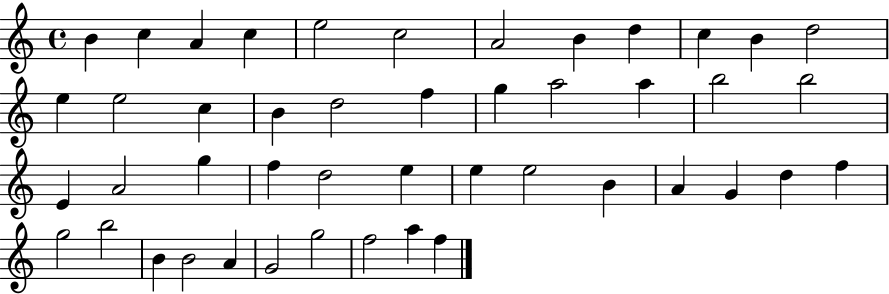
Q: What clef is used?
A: treble